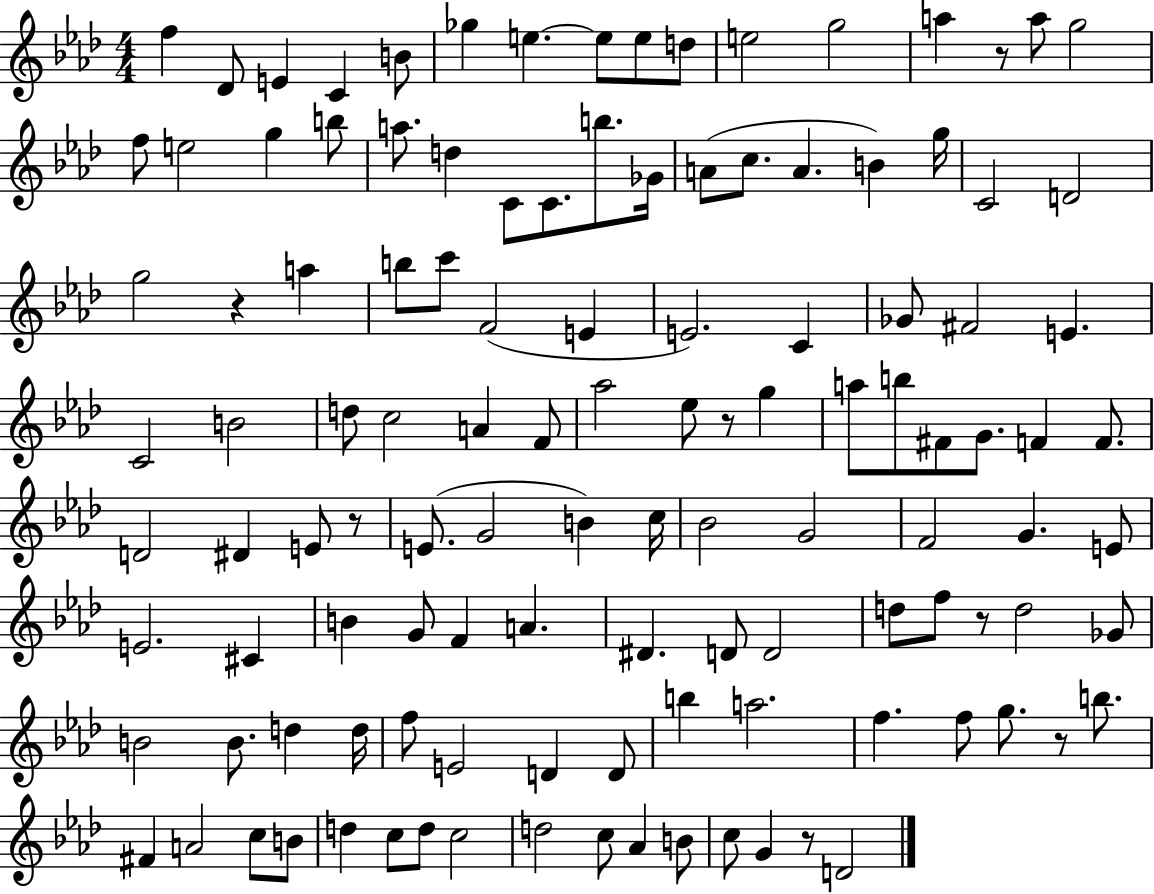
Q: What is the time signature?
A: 4/4